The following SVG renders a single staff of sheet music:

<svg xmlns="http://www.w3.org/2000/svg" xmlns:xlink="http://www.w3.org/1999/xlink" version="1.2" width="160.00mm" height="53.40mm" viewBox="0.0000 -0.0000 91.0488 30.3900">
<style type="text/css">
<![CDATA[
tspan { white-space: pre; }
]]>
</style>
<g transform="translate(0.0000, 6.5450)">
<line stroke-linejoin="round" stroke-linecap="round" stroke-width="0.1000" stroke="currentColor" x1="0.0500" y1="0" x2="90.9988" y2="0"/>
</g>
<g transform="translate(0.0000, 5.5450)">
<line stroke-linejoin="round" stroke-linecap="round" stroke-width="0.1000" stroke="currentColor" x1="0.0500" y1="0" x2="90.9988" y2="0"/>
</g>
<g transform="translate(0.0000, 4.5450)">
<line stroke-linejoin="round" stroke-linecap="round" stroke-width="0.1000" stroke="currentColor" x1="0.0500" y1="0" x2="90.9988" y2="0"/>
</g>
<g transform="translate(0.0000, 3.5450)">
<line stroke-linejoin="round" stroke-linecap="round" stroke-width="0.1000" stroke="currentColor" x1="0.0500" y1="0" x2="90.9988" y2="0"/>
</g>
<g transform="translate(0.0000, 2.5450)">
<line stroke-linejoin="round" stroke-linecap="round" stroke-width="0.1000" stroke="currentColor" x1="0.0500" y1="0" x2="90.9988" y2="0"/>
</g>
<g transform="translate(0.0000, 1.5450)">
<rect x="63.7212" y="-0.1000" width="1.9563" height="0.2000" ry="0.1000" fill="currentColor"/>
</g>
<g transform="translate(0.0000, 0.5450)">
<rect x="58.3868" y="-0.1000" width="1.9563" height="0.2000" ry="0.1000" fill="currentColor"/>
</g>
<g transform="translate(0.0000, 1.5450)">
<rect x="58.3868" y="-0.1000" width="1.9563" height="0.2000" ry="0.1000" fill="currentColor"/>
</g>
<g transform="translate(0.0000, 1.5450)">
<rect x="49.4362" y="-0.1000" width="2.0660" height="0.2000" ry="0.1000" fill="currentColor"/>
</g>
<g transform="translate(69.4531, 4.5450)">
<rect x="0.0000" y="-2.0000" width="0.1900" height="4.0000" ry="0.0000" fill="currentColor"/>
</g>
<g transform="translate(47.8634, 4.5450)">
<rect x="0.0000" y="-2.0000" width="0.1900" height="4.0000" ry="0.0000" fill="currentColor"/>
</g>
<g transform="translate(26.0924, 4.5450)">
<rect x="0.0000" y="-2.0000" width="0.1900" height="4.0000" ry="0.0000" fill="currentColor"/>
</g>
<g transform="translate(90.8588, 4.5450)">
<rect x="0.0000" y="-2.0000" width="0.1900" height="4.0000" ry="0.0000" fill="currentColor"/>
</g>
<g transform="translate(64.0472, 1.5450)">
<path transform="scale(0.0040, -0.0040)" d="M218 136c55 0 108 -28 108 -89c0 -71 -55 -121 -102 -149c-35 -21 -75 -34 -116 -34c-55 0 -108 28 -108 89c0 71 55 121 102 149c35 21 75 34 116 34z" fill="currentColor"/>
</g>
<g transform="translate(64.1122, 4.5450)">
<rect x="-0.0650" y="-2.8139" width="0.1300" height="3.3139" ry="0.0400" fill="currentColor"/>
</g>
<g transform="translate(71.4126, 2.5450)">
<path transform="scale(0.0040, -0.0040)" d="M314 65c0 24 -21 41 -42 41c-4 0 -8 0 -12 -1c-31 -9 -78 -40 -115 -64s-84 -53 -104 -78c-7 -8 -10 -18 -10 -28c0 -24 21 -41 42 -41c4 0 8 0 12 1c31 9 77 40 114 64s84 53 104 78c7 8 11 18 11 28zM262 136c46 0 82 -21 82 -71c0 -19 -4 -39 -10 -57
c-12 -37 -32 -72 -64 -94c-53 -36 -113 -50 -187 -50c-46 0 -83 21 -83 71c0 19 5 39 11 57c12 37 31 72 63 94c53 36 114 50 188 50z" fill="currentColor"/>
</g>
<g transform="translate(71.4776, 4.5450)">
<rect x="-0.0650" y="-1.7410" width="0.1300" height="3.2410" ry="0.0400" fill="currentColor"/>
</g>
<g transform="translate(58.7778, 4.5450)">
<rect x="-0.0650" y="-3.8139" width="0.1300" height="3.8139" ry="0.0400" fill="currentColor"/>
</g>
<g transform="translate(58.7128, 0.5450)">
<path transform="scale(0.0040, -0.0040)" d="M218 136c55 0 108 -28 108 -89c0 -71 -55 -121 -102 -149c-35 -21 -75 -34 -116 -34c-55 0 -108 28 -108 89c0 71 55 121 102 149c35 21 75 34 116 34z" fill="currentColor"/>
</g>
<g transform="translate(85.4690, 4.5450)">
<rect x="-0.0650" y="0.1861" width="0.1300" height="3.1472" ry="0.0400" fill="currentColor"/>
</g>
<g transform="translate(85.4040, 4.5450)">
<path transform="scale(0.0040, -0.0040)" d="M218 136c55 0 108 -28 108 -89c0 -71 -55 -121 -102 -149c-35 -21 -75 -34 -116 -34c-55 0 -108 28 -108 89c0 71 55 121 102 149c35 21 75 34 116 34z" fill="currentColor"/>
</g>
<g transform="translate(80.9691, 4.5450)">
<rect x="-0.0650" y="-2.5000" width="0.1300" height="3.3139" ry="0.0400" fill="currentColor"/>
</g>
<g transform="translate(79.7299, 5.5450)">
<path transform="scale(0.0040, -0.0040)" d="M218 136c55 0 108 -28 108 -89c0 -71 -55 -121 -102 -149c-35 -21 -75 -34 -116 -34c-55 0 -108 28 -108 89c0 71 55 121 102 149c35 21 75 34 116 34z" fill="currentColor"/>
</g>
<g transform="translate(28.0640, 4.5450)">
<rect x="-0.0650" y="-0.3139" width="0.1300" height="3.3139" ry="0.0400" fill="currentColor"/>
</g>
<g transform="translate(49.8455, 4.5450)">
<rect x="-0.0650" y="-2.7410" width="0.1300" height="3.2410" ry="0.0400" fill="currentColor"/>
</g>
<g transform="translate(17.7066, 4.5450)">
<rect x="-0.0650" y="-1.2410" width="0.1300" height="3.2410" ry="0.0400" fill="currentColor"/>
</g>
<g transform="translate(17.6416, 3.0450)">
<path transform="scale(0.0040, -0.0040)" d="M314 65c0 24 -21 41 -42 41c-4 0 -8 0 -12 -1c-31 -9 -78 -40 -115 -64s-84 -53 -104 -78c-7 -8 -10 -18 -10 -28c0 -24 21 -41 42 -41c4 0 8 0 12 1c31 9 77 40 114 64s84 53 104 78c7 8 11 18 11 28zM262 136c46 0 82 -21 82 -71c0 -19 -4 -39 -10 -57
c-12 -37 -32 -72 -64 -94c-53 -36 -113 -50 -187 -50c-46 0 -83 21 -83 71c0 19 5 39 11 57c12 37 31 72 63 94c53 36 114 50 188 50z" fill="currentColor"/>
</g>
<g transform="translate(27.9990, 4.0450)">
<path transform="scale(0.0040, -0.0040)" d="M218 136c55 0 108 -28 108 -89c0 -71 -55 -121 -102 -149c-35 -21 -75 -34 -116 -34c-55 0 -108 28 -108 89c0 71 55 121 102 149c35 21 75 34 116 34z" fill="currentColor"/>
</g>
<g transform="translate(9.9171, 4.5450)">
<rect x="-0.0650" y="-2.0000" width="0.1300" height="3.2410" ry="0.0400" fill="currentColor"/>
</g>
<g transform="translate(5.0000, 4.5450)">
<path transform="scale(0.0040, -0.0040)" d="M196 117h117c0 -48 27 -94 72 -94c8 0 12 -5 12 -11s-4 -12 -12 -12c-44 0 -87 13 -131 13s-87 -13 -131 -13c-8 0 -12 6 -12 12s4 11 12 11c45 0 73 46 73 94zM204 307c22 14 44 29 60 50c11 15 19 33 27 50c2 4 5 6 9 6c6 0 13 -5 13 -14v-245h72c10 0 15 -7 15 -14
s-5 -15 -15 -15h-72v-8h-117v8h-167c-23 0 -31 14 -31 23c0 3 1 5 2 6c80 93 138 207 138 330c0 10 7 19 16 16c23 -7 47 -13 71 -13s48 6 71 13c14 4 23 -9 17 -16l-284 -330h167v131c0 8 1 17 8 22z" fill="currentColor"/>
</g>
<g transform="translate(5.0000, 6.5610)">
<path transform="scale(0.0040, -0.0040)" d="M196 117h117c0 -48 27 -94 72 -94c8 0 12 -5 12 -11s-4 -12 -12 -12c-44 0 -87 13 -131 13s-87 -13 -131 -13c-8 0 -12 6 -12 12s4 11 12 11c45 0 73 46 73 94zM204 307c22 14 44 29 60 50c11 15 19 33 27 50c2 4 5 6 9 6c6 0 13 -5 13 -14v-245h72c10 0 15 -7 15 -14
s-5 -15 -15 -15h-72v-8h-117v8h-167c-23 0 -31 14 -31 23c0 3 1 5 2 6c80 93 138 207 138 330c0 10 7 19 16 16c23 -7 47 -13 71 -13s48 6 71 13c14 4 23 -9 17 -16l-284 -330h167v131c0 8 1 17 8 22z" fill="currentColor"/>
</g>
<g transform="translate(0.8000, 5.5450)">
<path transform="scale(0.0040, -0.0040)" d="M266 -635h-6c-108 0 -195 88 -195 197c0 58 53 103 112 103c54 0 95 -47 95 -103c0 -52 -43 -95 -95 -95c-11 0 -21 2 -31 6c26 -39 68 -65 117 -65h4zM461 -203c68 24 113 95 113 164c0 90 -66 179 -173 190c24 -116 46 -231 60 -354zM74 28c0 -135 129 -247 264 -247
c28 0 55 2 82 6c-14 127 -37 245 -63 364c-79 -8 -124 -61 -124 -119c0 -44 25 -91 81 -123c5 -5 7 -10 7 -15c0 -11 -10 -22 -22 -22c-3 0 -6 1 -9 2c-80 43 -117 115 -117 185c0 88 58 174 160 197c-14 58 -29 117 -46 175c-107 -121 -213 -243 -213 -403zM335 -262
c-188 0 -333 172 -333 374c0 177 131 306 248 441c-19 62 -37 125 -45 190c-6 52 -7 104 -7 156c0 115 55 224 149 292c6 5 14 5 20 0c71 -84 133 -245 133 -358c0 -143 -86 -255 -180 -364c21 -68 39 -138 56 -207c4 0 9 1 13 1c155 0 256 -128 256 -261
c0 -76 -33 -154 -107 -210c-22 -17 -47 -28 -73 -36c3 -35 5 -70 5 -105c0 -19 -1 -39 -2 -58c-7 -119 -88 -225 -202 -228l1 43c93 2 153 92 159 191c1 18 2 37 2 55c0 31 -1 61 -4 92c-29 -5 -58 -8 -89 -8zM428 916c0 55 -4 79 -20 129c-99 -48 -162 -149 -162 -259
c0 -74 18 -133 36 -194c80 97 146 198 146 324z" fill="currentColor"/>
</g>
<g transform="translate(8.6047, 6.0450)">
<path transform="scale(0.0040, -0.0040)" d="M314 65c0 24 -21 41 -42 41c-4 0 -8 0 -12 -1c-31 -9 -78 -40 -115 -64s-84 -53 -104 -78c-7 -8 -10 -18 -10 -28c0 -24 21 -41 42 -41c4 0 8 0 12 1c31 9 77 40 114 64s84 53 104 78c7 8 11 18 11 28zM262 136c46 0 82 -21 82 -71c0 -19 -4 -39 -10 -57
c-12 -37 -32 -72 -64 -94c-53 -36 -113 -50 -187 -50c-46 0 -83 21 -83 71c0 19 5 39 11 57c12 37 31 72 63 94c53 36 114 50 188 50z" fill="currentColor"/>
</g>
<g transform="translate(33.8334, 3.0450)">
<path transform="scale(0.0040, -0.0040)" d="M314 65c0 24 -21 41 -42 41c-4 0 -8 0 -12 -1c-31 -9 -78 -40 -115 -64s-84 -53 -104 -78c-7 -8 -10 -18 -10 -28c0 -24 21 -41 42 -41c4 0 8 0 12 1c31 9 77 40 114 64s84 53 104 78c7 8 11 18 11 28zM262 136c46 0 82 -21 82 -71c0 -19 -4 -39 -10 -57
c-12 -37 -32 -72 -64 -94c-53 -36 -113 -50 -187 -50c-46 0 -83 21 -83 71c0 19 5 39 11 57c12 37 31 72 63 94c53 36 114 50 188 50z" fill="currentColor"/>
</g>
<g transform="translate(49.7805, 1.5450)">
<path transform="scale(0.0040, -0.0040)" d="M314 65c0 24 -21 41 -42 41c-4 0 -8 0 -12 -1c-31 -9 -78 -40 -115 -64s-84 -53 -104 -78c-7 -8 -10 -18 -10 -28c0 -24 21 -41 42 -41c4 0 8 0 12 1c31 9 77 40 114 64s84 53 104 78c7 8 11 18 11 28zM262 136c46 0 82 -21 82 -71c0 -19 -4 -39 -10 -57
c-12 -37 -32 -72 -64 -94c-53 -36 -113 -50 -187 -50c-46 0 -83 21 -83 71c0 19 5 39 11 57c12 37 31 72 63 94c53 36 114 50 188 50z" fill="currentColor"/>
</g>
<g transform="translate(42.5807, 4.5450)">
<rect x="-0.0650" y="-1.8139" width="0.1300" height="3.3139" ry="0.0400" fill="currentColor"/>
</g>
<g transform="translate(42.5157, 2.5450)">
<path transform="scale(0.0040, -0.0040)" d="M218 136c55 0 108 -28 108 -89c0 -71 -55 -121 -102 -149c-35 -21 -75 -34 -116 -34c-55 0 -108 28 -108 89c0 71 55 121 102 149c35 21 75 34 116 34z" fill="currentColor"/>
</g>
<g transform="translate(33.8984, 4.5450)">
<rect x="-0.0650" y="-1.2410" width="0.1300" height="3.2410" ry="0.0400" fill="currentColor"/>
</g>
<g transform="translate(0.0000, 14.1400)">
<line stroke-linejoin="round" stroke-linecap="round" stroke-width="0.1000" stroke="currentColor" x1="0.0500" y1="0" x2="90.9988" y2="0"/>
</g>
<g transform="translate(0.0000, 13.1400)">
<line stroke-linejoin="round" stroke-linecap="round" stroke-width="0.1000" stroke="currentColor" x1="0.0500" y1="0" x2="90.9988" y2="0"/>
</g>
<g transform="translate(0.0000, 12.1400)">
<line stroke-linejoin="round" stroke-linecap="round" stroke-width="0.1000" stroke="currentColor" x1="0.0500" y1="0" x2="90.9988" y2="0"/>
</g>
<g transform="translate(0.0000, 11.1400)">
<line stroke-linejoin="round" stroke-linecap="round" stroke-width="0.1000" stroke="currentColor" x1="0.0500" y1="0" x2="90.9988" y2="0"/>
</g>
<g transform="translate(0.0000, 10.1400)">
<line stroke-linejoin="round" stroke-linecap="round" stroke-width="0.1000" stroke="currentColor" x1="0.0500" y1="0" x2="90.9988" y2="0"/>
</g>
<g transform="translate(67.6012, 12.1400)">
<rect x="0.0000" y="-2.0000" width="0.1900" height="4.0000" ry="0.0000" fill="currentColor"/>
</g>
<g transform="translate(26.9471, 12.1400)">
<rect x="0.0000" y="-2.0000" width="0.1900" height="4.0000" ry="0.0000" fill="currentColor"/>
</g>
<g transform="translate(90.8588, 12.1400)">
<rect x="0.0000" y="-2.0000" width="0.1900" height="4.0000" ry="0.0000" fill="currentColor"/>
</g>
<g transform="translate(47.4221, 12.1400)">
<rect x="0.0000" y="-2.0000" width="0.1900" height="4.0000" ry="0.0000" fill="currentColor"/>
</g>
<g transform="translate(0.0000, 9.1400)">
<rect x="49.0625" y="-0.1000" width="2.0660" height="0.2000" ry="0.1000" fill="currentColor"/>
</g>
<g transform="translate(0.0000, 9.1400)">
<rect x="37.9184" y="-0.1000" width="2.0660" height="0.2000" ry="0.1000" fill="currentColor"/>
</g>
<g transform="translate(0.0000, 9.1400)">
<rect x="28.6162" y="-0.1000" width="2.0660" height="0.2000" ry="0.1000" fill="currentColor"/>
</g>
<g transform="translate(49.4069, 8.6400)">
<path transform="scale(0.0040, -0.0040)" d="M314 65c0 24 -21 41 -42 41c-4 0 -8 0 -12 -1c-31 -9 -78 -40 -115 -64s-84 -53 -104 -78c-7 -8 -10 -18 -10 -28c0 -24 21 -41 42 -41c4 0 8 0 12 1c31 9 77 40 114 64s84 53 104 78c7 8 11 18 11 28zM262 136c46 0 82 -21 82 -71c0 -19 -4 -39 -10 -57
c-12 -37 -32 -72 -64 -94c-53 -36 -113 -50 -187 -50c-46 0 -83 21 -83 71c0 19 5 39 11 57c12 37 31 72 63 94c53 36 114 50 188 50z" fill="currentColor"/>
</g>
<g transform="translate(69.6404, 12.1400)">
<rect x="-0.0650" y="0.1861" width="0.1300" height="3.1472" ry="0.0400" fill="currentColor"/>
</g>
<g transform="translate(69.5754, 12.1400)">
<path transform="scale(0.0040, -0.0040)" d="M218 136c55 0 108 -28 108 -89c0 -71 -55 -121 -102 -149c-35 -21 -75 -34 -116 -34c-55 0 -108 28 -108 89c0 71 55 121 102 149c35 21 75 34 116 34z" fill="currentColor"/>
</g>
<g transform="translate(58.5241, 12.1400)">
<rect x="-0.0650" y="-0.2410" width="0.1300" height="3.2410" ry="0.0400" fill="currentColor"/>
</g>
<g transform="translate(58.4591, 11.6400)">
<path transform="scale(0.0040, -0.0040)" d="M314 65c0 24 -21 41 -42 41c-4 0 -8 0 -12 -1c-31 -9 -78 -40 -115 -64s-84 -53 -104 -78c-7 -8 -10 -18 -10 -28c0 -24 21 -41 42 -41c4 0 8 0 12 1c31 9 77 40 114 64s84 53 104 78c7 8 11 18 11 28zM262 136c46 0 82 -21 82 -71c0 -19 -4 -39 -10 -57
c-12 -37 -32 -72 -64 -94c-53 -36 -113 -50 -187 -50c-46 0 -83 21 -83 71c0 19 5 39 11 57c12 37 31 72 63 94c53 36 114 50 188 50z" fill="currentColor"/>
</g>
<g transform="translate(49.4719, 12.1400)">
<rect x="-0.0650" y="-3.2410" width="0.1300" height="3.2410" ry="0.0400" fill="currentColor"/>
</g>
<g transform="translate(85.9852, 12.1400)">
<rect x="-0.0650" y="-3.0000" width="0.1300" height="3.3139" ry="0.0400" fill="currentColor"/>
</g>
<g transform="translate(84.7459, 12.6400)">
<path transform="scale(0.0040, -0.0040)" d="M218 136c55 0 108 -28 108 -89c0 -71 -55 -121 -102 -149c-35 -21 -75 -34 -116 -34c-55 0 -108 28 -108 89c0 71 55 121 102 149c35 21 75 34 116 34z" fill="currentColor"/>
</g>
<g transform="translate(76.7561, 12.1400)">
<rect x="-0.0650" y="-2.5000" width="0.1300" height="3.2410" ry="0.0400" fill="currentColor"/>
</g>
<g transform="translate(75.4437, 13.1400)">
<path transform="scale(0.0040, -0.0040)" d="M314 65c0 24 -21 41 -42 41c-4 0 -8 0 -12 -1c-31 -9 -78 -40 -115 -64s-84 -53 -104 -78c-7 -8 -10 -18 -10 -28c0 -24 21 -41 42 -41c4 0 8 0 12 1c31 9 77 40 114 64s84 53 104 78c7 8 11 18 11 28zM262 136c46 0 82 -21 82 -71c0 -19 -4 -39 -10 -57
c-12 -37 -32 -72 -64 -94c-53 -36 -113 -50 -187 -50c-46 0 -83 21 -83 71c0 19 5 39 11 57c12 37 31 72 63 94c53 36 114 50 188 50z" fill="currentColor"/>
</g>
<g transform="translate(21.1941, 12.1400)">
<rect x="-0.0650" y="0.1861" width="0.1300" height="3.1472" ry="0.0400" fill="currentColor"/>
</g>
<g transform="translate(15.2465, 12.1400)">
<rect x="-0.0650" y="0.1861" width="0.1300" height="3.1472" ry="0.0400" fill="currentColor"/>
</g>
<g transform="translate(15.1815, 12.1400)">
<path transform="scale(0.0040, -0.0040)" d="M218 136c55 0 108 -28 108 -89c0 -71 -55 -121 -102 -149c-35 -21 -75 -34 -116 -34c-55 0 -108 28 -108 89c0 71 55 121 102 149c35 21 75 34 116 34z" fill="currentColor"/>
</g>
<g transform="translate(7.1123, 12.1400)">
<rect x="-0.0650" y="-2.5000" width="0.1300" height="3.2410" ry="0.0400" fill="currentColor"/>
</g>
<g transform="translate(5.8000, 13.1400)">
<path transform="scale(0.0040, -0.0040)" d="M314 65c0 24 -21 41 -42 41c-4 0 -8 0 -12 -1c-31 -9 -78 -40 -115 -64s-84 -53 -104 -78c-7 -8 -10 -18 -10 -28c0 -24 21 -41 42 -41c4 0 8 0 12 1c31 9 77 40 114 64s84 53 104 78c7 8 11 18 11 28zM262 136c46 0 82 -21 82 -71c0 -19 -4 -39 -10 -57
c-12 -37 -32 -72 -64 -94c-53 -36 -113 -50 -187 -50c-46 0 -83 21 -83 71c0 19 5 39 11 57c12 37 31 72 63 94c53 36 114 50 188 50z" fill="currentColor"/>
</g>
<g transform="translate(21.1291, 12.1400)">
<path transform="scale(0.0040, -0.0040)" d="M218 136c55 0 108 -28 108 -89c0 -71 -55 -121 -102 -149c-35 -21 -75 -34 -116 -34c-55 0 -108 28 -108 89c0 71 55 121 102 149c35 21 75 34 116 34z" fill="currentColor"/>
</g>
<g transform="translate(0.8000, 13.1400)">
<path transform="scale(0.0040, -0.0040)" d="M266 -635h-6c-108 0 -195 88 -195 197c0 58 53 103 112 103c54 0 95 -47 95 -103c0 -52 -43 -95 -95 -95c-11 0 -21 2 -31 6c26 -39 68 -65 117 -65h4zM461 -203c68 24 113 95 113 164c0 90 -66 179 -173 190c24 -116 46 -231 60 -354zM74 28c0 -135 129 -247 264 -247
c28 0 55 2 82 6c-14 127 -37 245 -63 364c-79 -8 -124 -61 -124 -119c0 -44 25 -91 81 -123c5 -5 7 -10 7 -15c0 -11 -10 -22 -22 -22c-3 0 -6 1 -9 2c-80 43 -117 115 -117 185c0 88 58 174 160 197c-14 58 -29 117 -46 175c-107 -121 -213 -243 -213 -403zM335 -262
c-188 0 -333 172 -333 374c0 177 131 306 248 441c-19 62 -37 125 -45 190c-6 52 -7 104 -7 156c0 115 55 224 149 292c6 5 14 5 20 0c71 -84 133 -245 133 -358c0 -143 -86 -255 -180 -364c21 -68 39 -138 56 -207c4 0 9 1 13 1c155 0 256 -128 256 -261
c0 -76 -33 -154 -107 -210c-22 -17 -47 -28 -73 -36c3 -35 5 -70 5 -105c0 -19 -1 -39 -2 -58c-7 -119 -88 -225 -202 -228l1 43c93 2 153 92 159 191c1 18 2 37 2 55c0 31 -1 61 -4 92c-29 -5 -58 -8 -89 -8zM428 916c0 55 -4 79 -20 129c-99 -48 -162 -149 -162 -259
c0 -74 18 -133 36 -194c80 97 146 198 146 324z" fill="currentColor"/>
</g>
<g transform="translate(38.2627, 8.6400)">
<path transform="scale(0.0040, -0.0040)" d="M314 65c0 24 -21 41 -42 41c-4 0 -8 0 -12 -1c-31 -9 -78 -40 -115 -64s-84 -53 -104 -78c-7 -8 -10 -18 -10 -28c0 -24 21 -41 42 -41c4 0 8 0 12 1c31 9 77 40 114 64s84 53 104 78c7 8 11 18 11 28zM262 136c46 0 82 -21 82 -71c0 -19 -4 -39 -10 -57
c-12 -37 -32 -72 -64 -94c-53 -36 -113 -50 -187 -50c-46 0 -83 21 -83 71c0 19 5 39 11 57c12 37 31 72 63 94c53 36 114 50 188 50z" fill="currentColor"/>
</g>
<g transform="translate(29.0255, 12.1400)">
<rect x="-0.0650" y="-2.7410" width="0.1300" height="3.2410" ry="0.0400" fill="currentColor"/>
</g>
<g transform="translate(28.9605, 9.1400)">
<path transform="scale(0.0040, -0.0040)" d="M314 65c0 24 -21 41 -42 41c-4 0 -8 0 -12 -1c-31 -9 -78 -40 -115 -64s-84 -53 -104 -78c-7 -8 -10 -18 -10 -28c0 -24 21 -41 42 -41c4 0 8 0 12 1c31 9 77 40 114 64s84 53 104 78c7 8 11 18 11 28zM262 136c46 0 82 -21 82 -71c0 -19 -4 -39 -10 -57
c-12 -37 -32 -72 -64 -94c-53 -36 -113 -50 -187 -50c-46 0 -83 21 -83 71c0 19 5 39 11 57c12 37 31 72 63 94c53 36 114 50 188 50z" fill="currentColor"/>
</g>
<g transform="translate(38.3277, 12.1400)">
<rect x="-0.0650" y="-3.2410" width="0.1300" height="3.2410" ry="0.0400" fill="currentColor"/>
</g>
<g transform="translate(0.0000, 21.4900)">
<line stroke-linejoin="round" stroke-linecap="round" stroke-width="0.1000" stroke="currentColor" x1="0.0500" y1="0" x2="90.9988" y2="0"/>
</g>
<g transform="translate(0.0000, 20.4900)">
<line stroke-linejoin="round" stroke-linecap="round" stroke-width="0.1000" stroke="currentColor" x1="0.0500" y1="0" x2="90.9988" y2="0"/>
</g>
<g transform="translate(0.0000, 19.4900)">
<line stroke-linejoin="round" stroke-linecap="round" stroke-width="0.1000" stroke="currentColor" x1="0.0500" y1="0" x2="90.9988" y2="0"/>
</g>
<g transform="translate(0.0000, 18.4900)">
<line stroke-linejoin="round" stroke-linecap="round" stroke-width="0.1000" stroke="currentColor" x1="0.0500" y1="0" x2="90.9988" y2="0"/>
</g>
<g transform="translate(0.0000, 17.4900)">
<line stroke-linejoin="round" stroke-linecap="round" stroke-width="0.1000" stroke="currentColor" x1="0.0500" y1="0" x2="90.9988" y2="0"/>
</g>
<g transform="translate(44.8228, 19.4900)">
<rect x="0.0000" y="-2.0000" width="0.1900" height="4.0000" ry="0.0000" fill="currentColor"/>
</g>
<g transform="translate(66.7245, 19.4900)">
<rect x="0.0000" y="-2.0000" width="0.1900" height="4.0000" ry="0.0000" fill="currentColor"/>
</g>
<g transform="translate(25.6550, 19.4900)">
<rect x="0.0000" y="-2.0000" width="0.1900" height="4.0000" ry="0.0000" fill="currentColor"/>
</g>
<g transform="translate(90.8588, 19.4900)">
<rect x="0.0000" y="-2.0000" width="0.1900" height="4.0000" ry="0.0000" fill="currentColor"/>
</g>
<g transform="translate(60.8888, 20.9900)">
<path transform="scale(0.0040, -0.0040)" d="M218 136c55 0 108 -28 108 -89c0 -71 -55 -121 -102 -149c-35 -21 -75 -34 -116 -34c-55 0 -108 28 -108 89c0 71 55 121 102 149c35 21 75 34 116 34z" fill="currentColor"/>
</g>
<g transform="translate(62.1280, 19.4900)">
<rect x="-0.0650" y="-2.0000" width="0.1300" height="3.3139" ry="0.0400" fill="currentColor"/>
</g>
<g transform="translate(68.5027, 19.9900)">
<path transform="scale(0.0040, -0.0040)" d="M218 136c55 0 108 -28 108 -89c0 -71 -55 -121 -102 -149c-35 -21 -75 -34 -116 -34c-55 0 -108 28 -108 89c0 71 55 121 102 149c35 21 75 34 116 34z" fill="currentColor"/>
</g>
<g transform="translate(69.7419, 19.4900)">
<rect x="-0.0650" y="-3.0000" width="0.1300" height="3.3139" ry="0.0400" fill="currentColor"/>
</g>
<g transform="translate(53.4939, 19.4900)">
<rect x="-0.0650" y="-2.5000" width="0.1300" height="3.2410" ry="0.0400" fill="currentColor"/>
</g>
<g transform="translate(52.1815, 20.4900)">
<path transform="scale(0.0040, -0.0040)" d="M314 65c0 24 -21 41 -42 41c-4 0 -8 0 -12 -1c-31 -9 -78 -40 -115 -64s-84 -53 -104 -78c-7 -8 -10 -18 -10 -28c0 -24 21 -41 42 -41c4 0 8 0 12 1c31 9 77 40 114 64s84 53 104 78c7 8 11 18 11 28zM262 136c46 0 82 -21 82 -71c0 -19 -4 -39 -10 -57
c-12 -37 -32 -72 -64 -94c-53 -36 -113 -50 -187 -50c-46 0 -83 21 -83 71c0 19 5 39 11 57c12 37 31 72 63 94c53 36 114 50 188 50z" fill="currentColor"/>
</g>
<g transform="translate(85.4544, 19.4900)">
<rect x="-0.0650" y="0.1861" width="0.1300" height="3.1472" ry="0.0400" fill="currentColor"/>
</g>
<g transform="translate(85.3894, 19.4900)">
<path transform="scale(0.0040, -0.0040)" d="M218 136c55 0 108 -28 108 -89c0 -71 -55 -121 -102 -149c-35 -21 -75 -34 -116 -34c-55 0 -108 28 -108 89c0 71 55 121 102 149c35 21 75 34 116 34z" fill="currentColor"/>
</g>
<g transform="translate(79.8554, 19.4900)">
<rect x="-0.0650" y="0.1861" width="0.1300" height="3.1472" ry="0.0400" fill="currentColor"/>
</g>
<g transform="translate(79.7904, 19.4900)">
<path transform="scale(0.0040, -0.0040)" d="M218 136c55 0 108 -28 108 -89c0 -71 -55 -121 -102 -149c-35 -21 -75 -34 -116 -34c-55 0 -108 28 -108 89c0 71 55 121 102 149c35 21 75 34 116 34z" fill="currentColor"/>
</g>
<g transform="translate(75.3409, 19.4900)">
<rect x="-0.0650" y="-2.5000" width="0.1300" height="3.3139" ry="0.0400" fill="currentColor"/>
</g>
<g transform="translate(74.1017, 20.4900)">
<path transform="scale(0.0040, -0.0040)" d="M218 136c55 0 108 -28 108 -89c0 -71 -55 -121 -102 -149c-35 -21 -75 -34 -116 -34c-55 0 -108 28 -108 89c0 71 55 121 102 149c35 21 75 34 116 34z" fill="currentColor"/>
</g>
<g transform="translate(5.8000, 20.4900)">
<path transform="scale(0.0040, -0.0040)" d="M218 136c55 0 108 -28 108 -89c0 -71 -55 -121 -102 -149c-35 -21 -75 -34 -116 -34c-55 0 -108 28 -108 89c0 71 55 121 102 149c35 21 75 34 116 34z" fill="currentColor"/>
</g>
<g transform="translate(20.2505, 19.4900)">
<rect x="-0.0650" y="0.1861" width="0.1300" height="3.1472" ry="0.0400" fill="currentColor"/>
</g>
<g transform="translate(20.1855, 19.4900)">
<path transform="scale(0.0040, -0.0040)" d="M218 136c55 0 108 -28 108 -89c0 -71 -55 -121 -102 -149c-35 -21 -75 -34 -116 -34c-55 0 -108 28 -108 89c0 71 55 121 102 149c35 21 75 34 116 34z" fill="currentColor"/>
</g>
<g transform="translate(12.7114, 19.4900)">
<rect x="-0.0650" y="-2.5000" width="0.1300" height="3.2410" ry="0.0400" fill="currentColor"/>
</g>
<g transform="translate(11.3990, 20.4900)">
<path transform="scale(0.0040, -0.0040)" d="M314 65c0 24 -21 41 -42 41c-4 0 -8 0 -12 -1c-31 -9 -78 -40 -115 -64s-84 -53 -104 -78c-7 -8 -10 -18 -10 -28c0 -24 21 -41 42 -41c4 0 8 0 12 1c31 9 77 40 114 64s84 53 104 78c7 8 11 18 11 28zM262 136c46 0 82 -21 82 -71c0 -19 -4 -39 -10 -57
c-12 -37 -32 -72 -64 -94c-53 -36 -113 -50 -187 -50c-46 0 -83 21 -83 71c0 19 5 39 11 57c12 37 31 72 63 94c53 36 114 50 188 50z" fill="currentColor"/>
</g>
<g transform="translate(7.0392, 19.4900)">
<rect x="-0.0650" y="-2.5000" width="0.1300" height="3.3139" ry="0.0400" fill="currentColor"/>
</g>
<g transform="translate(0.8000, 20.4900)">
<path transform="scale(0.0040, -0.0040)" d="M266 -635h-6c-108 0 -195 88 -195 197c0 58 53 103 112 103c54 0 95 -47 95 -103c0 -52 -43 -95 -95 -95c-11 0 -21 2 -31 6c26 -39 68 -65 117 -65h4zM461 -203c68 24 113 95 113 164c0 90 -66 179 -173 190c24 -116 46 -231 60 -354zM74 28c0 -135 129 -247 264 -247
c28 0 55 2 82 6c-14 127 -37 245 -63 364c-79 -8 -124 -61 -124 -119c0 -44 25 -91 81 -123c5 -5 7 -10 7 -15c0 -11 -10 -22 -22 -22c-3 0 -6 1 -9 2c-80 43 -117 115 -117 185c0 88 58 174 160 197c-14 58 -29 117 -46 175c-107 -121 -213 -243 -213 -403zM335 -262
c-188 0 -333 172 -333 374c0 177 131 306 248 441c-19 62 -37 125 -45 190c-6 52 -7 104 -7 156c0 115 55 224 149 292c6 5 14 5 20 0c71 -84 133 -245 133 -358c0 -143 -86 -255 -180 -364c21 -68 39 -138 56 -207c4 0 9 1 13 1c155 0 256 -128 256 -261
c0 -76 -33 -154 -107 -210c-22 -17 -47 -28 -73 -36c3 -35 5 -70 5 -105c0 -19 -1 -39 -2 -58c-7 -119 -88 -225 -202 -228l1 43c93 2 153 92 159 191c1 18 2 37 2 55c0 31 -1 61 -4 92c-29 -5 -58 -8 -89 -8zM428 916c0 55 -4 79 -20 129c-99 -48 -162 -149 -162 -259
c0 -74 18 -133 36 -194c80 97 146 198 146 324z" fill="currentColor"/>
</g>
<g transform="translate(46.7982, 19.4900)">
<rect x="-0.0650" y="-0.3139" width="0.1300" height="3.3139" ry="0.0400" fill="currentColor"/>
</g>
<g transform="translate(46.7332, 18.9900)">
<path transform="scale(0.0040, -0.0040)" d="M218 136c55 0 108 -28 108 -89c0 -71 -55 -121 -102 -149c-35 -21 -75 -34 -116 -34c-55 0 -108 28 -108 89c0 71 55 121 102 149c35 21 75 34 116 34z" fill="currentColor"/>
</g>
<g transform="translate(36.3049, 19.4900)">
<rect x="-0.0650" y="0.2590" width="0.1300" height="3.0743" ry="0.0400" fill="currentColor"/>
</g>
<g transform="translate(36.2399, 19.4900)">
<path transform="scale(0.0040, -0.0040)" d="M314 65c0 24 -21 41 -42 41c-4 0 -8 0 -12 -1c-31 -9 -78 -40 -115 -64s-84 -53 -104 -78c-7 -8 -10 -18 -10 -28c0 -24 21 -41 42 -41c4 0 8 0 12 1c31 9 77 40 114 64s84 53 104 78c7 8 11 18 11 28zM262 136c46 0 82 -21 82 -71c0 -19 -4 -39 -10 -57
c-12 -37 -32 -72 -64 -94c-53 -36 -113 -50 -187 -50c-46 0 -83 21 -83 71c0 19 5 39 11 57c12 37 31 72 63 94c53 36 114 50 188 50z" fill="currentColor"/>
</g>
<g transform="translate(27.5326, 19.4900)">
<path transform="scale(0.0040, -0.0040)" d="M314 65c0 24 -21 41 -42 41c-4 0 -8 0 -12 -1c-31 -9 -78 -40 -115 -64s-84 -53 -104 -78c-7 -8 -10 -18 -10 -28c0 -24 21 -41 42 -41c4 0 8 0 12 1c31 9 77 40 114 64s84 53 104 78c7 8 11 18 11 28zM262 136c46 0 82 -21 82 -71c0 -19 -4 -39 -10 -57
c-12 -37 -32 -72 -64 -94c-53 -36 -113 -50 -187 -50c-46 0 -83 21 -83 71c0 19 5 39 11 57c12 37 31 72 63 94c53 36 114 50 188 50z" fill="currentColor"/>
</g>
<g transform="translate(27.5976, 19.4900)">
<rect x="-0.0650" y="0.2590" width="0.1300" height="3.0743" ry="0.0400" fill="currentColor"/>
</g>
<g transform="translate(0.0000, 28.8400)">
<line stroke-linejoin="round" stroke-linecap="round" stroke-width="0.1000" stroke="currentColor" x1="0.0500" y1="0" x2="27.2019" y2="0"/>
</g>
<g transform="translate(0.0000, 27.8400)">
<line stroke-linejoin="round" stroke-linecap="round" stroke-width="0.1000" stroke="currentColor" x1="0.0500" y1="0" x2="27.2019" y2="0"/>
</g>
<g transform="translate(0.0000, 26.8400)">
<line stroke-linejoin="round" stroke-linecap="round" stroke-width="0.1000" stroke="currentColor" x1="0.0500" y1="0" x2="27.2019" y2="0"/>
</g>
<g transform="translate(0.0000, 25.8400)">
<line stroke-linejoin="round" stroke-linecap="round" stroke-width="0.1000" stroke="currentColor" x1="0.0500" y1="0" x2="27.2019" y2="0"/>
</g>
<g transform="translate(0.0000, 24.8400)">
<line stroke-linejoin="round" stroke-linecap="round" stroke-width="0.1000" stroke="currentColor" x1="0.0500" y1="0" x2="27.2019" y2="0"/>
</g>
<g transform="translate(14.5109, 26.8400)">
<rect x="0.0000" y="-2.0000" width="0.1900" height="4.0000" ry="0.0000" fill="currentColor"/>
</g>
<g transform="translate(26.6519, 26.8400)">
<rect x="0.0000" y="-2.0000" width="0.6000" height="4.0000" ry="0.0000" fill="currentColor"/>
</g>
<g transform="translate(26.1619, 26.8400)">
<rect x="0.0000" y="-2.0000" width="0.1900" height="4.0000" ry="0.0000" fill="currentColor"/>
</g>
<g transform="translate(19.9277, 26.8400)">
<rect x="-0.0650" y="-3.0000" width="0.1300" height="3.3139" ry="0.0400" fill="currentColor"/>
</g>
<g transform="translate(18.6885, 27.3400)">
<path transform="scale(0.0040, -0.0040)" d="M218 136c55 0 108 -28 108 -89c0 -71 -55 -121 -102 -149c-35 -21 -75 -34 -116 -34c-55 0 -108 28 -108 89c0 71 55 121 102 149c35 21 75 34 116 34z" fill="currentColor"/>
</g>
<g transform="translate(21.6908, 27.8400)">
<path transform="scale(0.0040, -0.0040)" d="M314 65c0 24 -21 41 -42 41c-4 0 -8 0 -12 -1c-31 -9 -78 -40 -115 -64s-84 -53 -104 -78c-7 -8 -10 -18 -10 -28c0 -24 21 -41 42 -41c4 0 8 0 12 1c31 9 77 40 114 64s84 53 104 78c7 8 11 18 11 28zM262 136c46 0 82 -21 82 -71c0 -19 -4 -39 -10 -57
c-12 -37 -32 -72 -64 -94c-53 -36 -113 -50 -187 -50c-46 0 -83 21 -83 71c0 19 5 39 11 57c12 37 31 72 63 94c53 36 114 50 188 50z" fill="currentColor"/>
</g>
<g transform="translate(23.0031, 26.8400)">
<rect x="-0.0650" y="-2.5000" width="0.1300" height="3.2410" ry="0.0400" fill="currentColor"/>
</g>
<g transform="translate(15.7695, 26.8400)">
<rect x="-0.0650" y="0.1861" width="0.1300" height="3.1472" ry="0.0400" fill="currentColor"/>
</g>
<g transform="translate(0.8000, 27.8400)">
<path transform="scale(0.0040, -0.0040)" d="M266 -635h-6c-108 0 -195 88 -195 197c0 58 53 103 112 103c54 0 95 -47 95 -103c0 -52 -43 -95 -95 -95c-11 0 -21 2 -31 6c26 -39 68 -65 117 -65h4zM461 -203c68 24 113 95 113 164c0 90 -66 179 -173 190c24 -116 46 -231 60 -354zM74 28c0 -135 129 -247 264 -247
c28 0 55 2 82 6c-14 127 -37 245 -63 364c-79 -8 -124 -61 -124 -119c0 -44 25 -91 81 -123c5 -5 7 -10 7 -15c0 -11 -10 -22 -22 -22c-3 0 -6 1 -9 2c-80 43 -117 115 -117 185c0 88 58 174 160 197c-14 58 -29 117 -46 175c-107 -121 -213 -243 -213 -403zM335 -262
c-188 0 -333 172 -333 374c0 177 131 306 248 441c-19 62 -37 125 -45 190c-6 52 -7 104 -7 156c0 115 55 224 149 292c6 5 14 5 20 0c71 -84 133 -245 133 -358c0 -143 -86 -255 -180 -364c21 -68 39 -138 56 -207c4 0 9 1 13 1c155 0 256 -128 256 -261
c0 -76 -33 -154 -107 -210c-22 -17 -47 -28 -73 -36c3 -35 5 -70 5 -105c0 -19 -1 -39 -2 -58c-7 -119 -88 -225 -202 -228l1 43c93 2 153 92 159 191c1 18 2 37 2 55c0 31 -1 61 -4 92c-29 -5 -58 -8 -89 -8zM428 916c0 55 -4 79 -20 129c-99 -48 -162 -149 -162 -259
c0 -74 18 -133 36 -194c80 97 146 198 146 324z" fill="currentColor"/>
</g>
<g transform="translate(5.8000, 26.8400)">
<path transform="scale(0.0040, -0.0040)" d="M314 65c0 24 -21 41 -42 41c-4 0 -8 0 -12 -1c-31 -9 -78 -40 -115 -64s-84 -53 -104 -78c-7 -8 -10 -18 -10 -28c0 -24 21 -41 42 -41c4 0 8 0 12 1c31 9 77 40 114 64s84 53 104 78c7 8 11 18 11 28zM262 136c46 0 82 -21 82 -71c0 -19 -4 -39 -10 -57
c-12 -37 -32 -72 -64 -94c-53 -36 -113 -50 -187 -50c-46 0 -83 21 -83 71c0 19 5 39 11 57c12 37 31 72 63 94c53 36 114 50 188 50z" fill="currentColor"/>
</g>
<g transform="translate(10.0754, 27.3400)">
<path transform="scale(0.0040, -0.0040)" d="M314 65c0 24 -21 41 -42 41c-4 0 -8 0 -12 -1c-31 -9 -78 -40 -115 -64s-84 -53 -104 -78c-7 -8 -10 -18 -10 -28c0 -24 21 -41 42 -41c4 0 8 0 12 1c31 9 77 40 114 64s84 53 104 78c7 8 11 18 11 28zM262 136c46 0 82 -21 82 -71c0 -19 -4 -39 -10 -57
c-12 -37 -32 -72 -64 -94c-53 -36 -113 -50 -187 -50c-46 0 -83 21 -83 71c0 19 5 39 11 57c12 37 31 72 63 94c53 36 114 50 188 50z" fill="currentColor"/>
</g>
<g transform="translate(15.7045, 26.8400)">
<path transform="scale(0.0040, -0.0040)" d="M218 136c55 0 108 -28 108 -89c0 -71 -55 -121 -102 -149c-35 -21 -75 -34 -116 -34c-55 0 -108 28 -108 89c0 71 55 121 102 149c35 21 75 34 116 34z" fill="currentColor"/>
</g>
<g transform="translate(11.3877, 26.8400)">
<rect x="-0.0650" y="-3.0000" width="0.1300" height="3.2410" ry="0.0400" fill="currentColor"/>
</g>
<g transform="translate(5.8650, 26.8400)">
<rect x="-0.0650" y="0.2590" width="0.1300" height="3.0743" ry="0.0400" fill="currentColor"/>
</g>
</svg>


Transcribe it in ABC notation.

X:1
T:
M:4/4
L:1/8
K:C
F4 e4 | c2 e4 f2 | a4 c'2 a2 | f4 G2 B2 |
G4 B2 B2 | a4 b4 | b4 c4 | B2 G4 A2 |
G2 G4 B2 | B4 B4 | c2 G4 F2 | A2 G2 B2 B2 |
B4 A4 | B2 A2 G4 |]